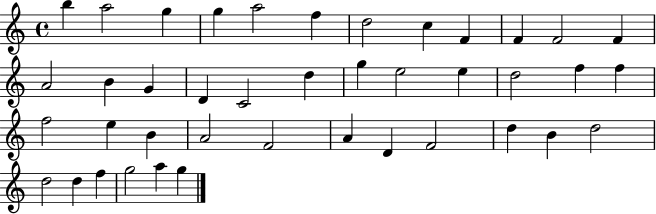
B5/q A5/h G5/q G5/q A5/h F5/q D5/h C5/q F4/q F4/q F4/h F4/q A4/h B4/q G4/q D4/q C4/h D5/q G5/q E5/h E5/q D5/h F5/q F5/q F5/h E5/q B4/q A4/h F4/h A4/q D4/q F4/h D5/q B4/q D5/h D5/h D5/q F5/q G5/h A5/q G5/q